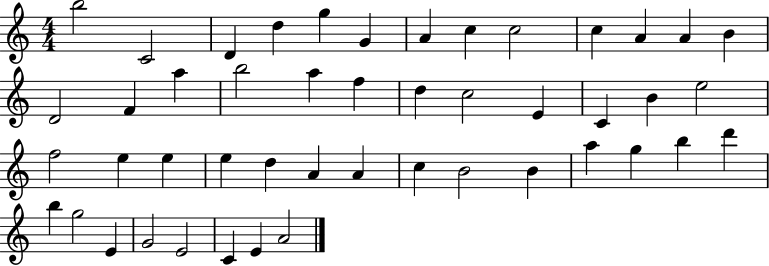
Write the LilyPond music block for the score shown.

{
  \clef treble
  \numericTimeSignature
  \time 4/4
  \key c \major
  b''2 c'2 | d'4 d''4 g''4 g'4 | a'4 c''4 c''2 | c''4 a'4 a'4 b'4 | \break d'2 f'4 a''4 | b''2 a''4 f''4 | d''4 c''2 e'4 | c'4 b'4 e''2 | \break f''2 e''4 e''4 | e''4 d''4 a'4 a'4 | c''4 b'2 b'4 | a''4 g''4 b''4 d'''4 | \break b''4 g''2 e'4 | g'2 e'2 | c'4 e'4 a'2 | \bar "|."
}